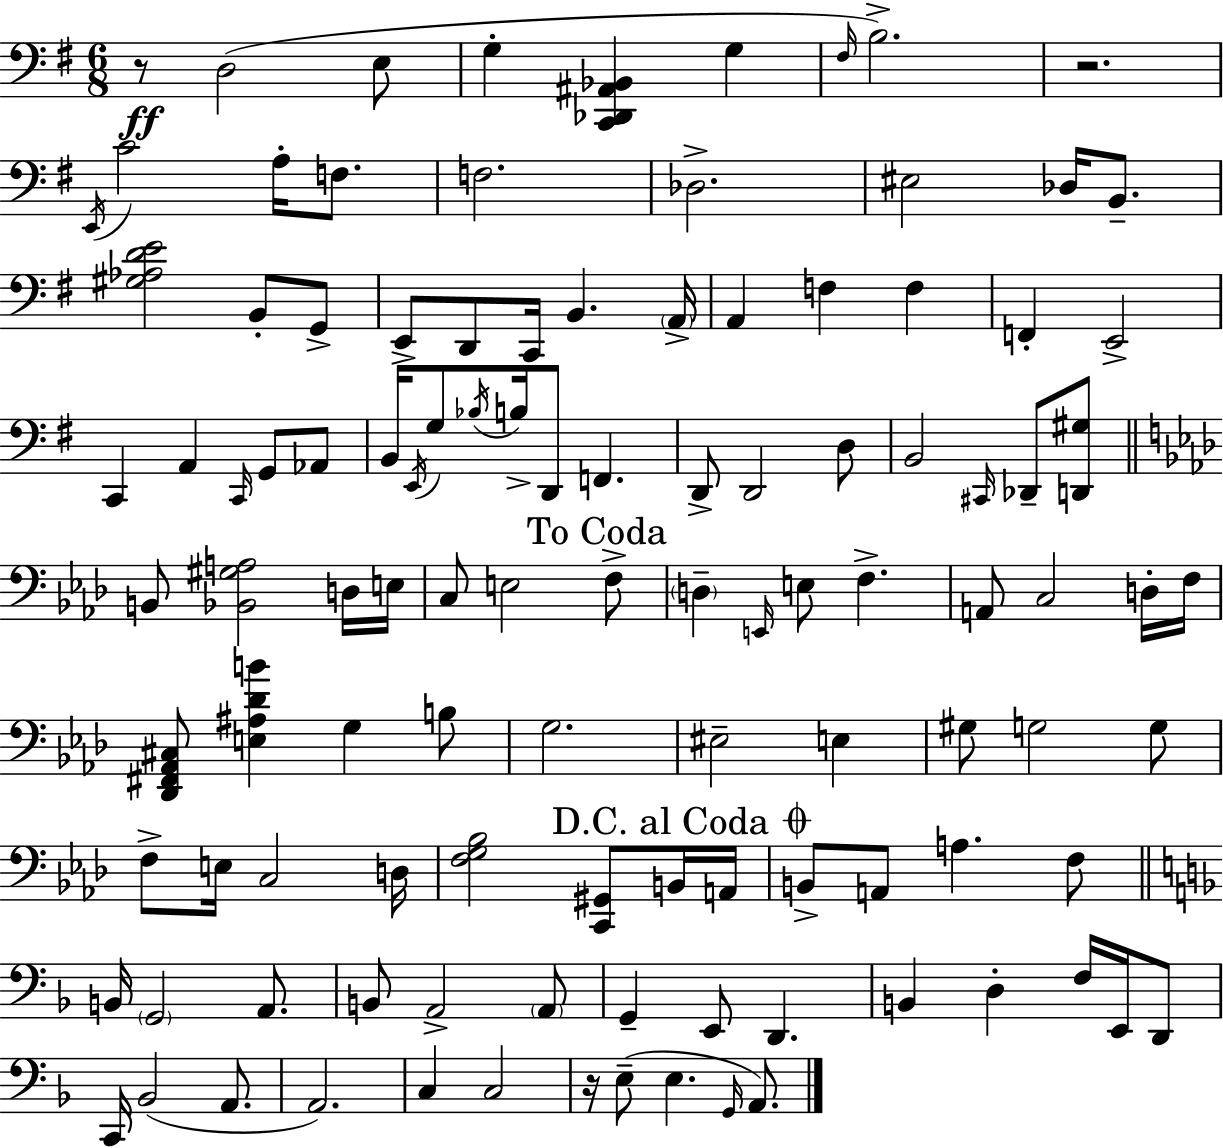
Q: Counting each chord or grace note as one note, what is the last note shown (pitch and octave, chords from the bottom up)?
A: A2